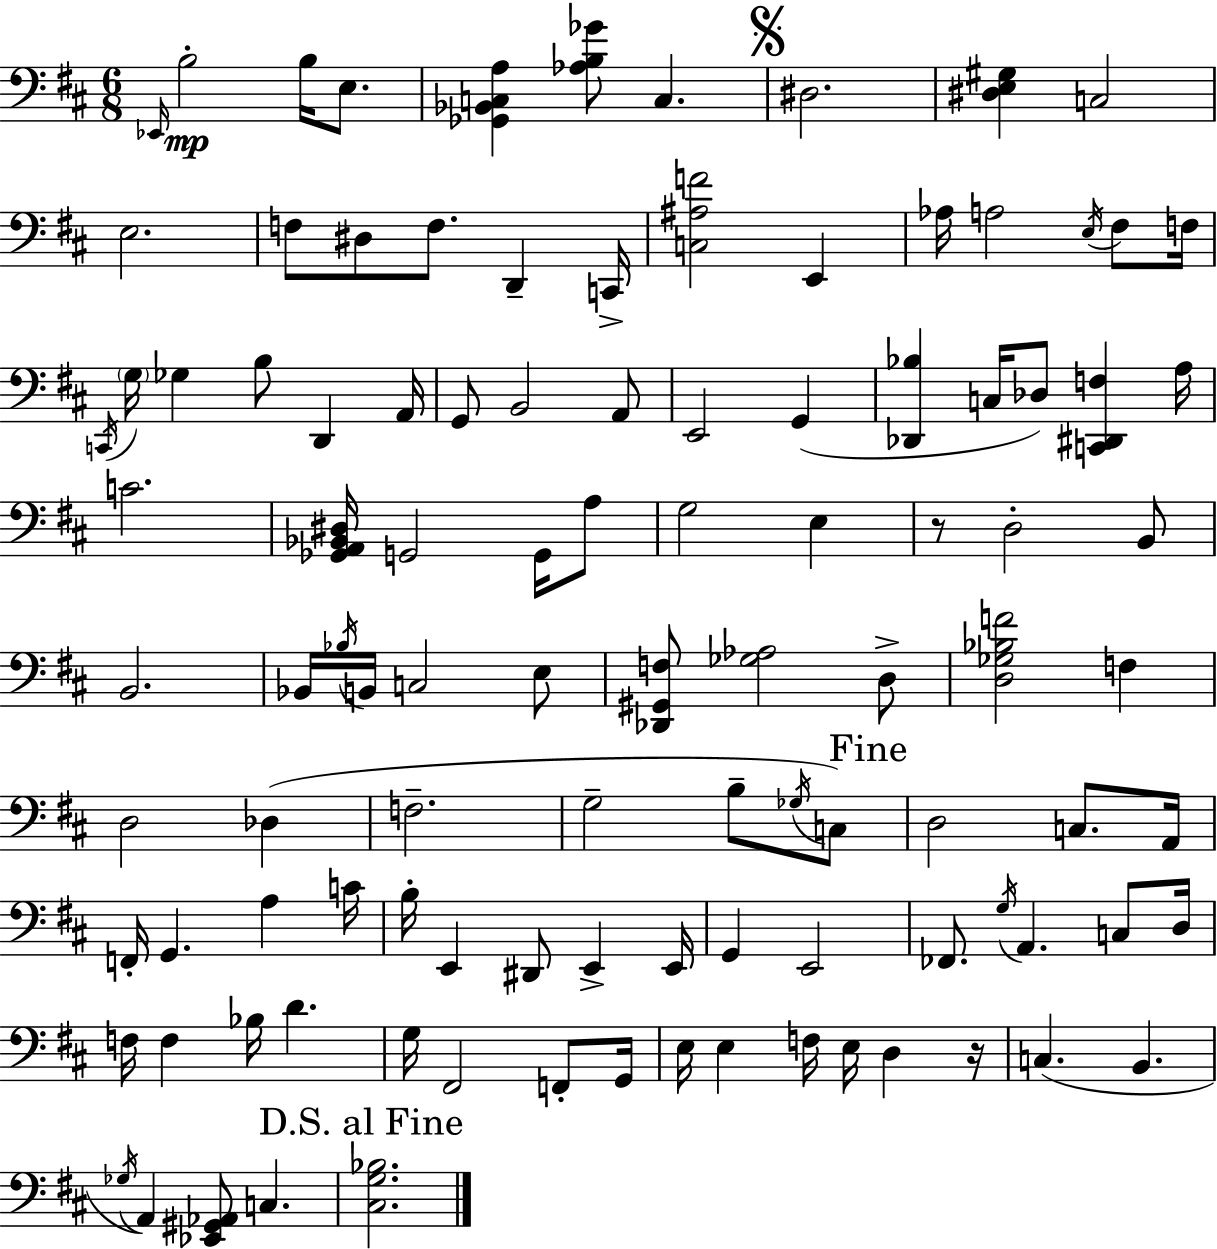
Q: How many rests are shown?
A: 2